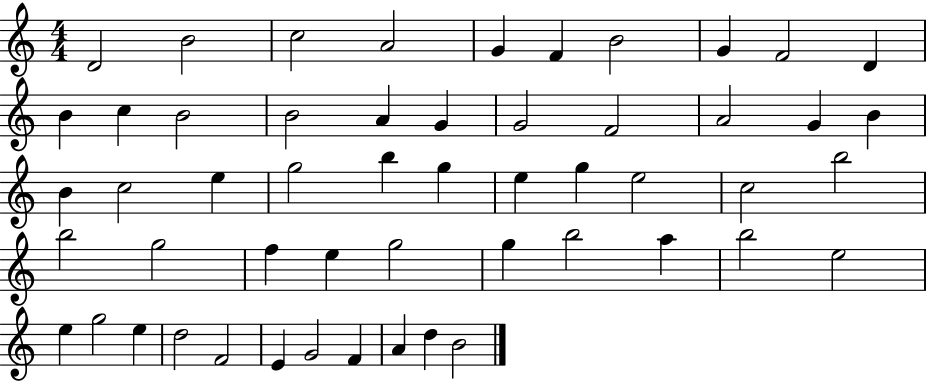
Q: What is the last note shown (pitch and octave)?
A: B4